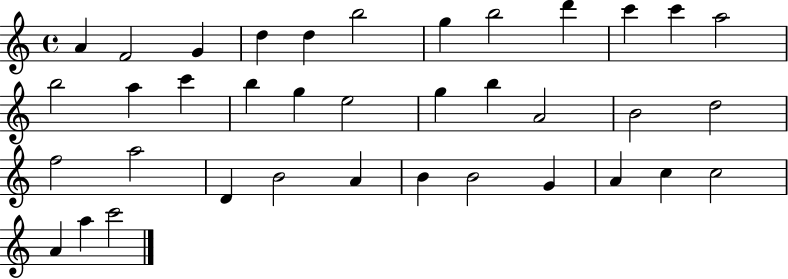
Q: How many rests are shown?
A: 0